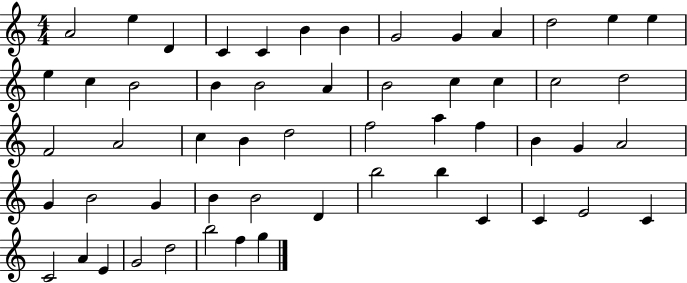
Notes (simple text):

A4/h E5/q D4/q C4/q C4/q B4/q B4/q G4/h G4/q A4/q D5/h E5/q E5/q E5/q C5/q B4/h B4/q B4/h A4/q B4/h C5/q C5/q C5/h D5/h F4/h A4/h C5/q B4/q D5/h F5/h A5/q F5/q B4/q G4/q A4/h G4/q B4/h G4/q B4/q B4/h D4/q B5/h B5/q C4/q C4/q E4/h C4/q C4/h A4/q E4/q G4/h D5/h B5/h F5/q G5/q